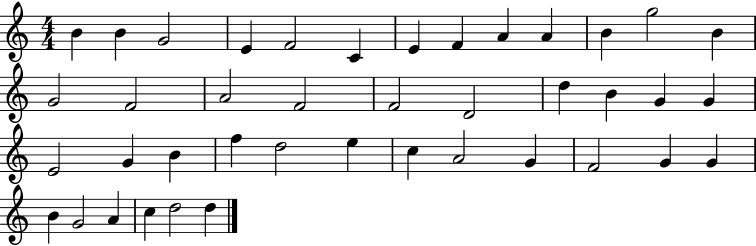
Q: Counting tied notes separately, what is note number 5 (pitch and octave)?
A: F4